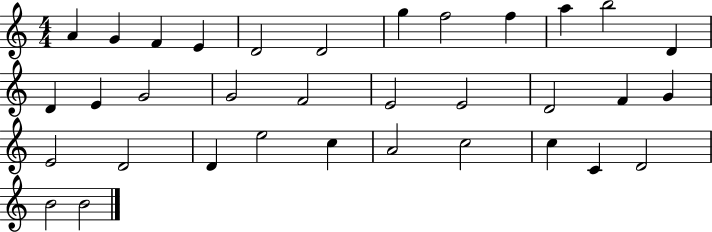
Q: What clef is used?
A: treble